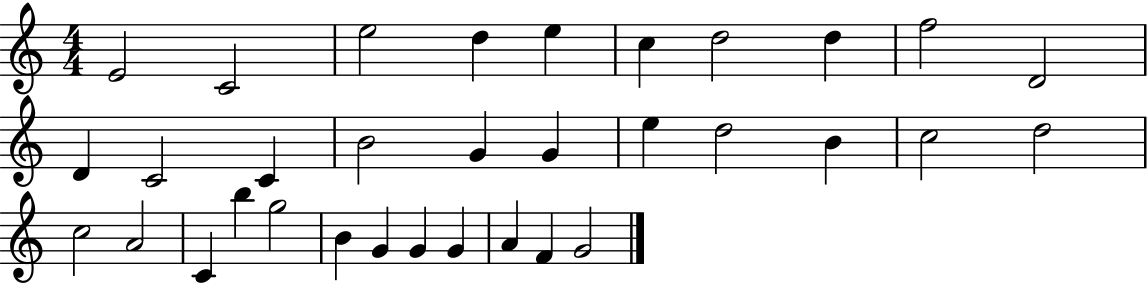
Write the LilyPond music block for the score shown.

{
  \clef treble
  \numericTimeSignature
  \time 4/4
  \key c \major
  e'2 c'2 | e''2 d''4 e''4 | c''4 d''2 d''4 | f''2 d'2 | \break d'4 c'2 c'4 | b'2 g'4 g'4 | e''4 d''2 b'4 | c''2 d''2 | \break c''2 a'2 | c'4 b''4 g''2 | b'4 g'4 g'4 g'4 | a'4 f'4 g'2 | \break \bar "|."
}